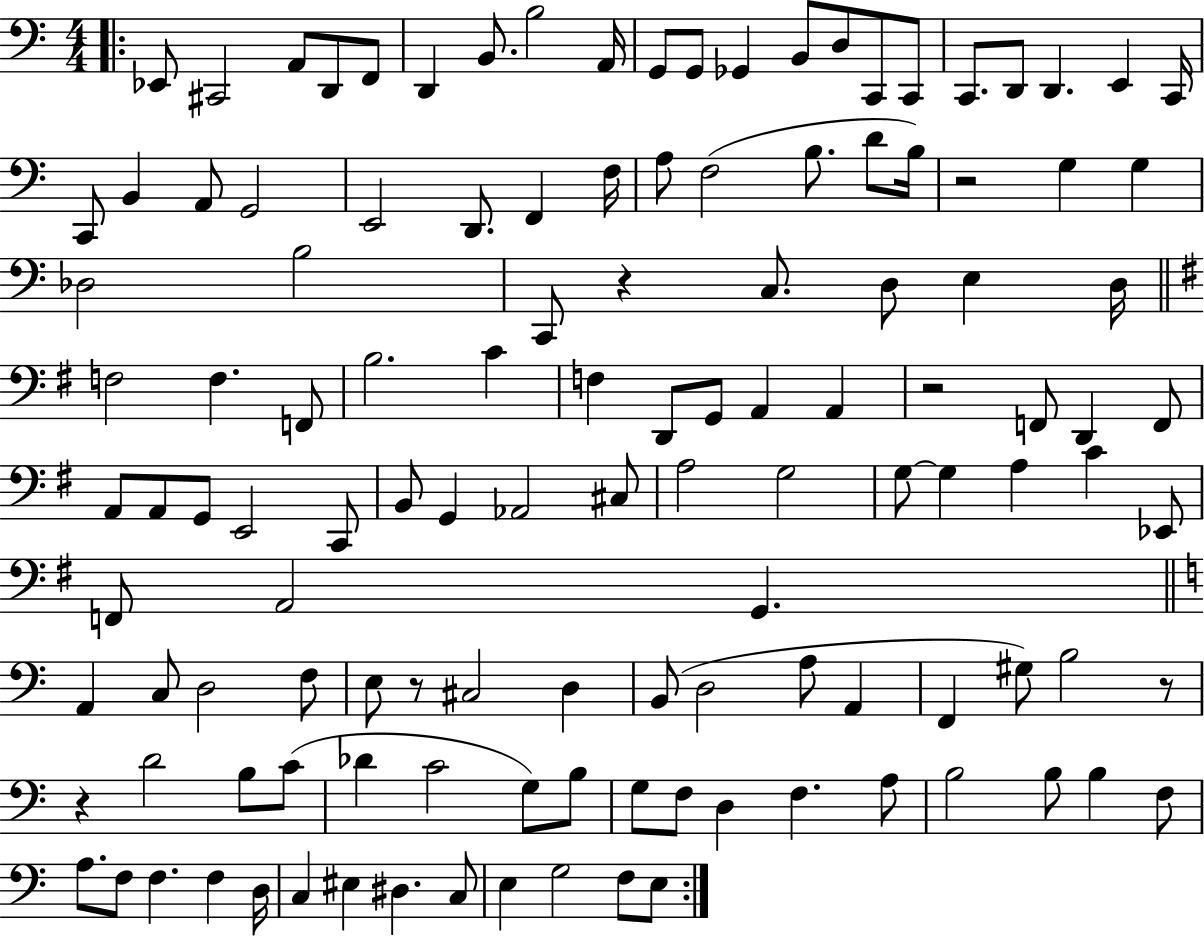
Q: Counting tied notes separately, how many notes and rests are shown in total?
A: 124